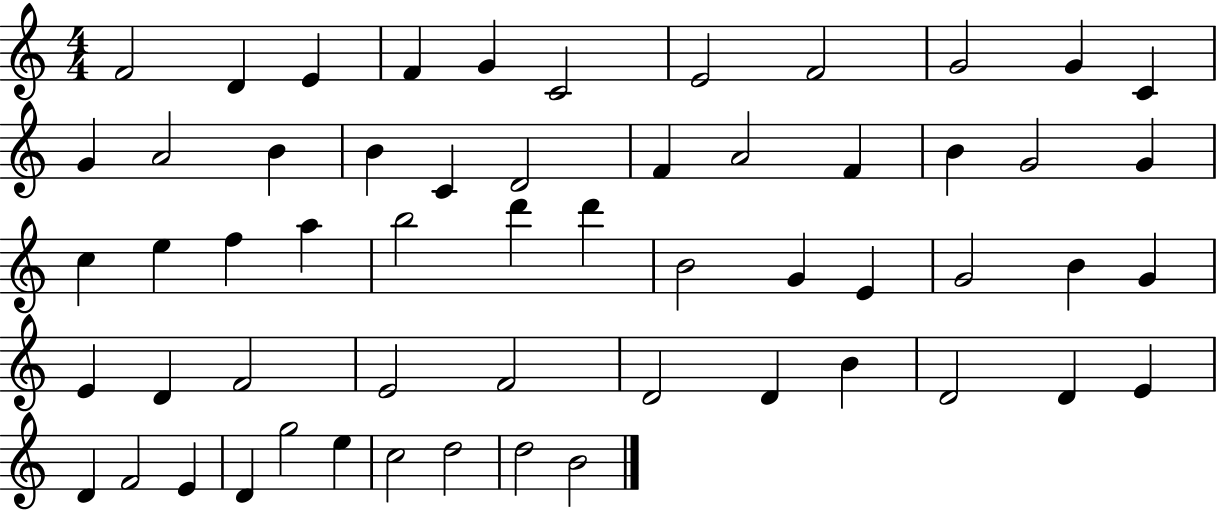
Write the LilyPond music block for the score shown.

{
  \clef treble
  \numericTimeSignature
  \time 4/4
  \key c \major
  f'2 d'4 e'4 | f'4 g'4 c'2 | e'2 f'2 | g'2 g'4 c'4 | \break g'4 a'2 b'4 | b'4 c'4 d'2 | f'4 a'2 f'4 | b'4 g'2 g'4 | \break c''4 e''4 f''4 a''4 | b''2 d'''4 d'''4 | b'2 g'4 e'4 | g'2 b'4 g'4 | \break e'4 d'4 f'2 | e'2 f'2 | d'2 d'4 b'4 | d'2 d'4 e'4 | \break d'4 f'2 e'4 | d'4 g''2 e''4 | c''2 d''2 | d''2 b'2 | \break \bar "|."
}